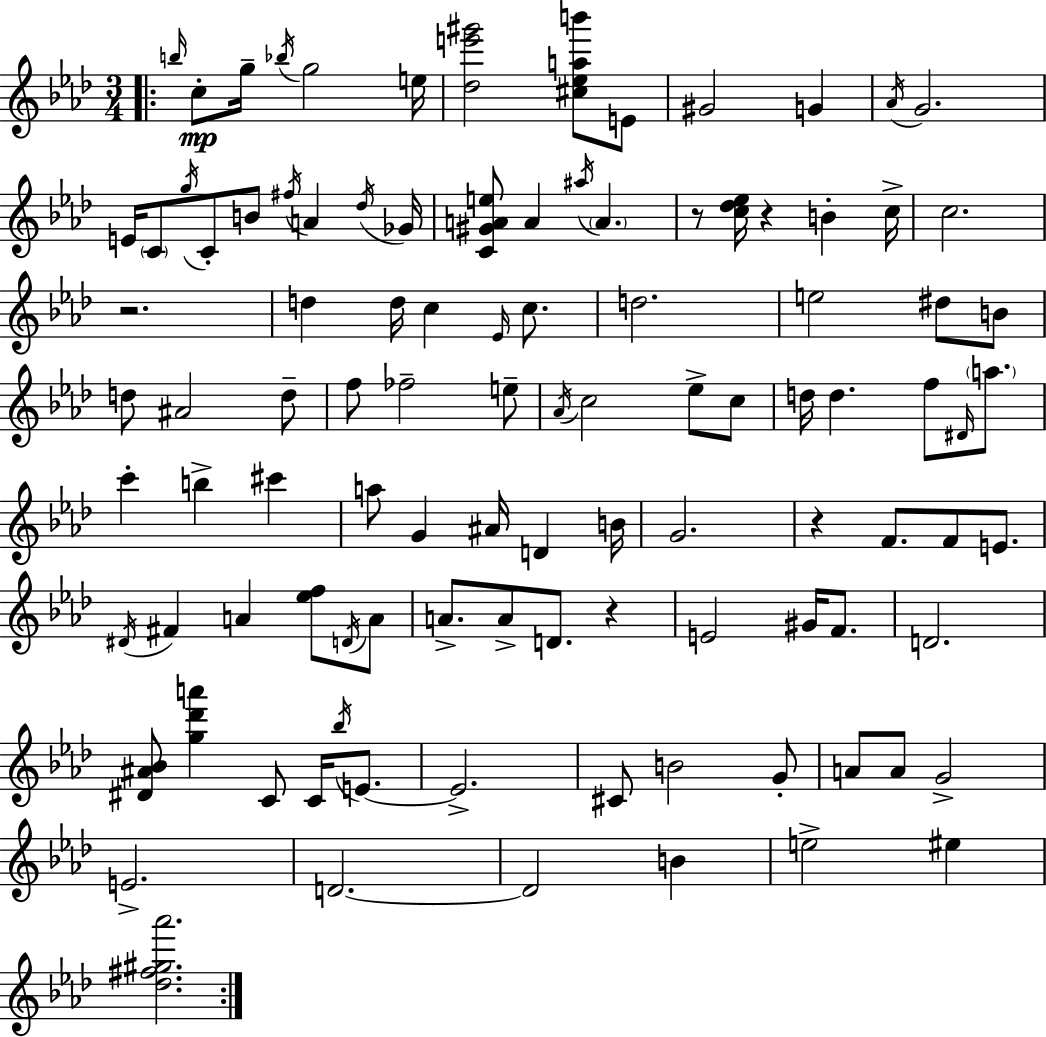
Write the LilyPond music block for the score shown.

{
  \clef treble
  \numericTimeSignature
  \time 3/4
  \key aes \major
  \repeat volta 2 { \bar ".|:" \grace { b''16 }\mp c''8-. g''16-- \acciaccatura { bes''16 } g''2 e''16 | <des'' e''' gis'''>2 <cis'' ees'' a'' b'''>8 e'8 | gis'2 g'4 | \acciaccatura { aes'16 } g'2. | \break e'16 \parenthesize c'8 \acciaccatura { g''16 } c'8-. b'8 \acciaccatura { fis''16 } a'4 \acciaccatura { des''16 } ges'16 | <c' gis' a' e''>8 a'4 \acciaccatura { ais''16 } \parenthesize a'4. | r8 <c'' des'' ees''>16 r4 b'4-. c''16-> | c''2. | \break r2. | d''4 d''16 c''4 \grace { ees'16 } c''8. | d''2. | e''2 dis''8 b'8 | \break d''8 ais'2 d''8-- | f''8 fes''2-- e''8-- | \acciaccatura { aes'16 } c''2 ees''8-> c''8 | d''16 d''4. f''8 \grace { dis'16 } \parenthesize a''8. | \break c'''4-. b''4-> cis'''4 | a''8 g'4 ais'16 d'4 b'16 | g'2. | r4 f'8. f'8 e'8. | \break \acciaccatura { dis'16 } fis'4 a'4 <ees'' f''>8 \acciaccatura { d'16 } a'8 | a'8.-> a'8-> d'8. r4 | e'2 gis'16 f'8. | d'2. | \break <dis' ais' bes'>8 <g'' des''' a'''>4 c'8 c'16 \acciaccatura { bes''16 } e'8.~ | e'2.-> | cis'8 b'2 g'8-. | a'8 a'8 g'2-> | \break e'2.-> | d'2.~ | d'2 b'4 | e''2-> eis''4 | \break <des'' fis'' gis'' aes'''>2. | }
}